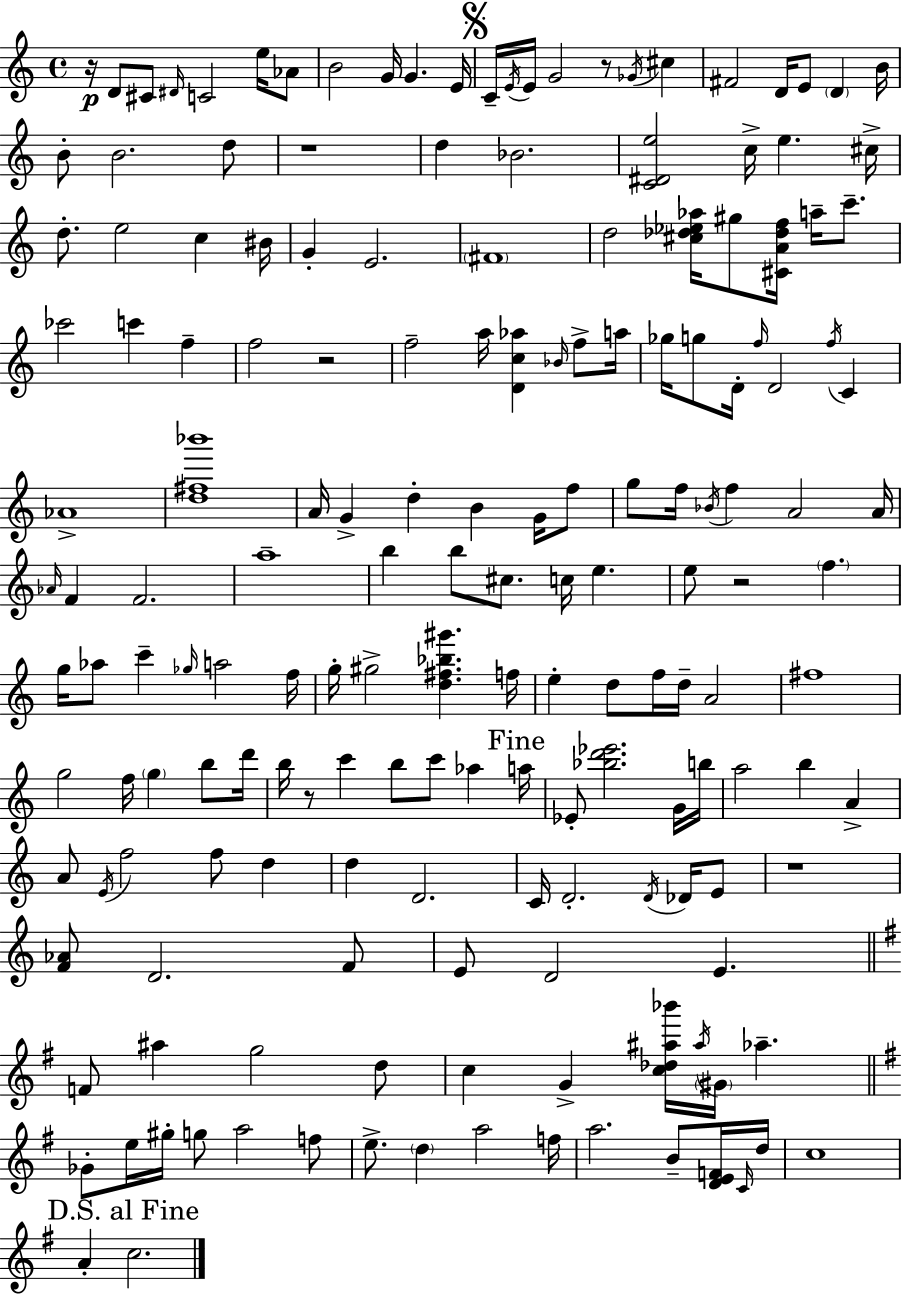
R/s D4/e C#4/e {D#4/s} C4/h E5/s Ab4/e B4/h G4/s G4/q. E4/s C4/s {E4/s} E4/s G4/h R/e {Gb4/s} C#5/q F#4/h D4/s E4/e D4/q B4/s B4/e B4/h. D5/e R/w D5/q Bb4/h. [C4,D#4,E5]/h C5/s E5/q. C#5/s D5/e. E5/h C5/q B#4/s G4/q E4/h. F#4/w D5/h [C#5,Db5,Eb5,Ab5]/s G#5/e [C#4,A4,Db5,F5]/s A5/s C6/e. Cb6/h C6/q F5/q F5/h R/h F5/h A5/s [D4,C5,Ab5]/q {Bb4/s} F5/e A5/s Gb5/s G5/e D4/s {F5/s} D4/h {F5/s} C4/q Ab4/w [D5,F#5,Bb6]/w A4/s G4/q D5/q B4/q G4/s F5/e G5/e F5/s {Bb4/s} F5/q A4/h A4/s {Ab4/s} F4/q F4/h. A5/w B5/q B5/e C#5/e. C5/s E5/q. E5/e R/h F5/q. G5/s Ab5/e C6/q {Gb5/s} A5/h F5/s G5/s G#5/h [D5,F#5,Bb5,G#6]/q. F5/s E5/q D5/e F5/s D5/s A4/h F#5/w G5/h F5/s G5/q B5/e D6/s B5/s R/e C6/q B5/e C6/e Ab5/q A5/s Eb4/e [Bb5,D6,Eb6]/h. G4/s B5/s A5/h B5/q A4/q A4/e {E4/s} F5/h F5/e D5/q D5/q D4/h. C4/s D4/h. {D4/s} Db4/s E4/e R/w [F4,Ab4]/e D4/h. F4/e E4/e D4/h E4/q. F4/e A#5/q G5/h D5/e C5/q G4/q [C5,Db5,A#5,Bb6]/s {A#5/s} G#4/s Ab5/q. Gb4/e E5/s G#5/s G5/e A5/h F5/e E5/e. D5/q A5/h F5/s A5/h. B4/e [D4,E4,F4]/s {C4/s} D5/s C5/w A4/q C5/h.